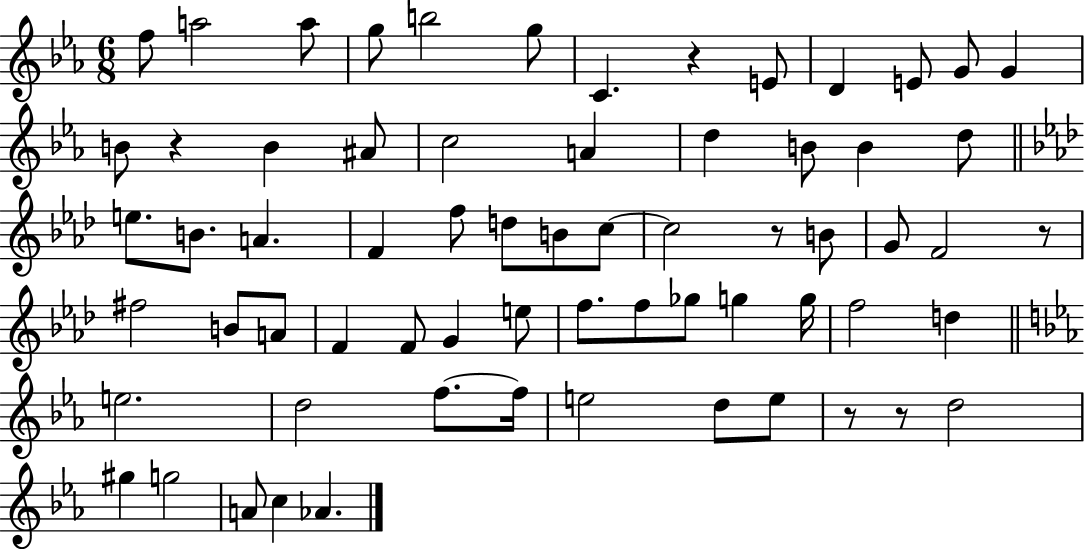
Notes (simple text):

F5/e A5/h A5/e G5/e B5/h G5/e C4/q. R/q E4/e D4/q E4/e G4/e G4/q B4/e R/q B4/q A#4/e C5/h A4/q D5/q B4/e B4/q D5/e E5/e. B4/e. A4/q. F4/q F5/e D5/e B4/e C5/e C5/h R/e B4/e G4/e F4/h R/e F#5/h B4/e A4/e F4/q F4/e G4/q E5/e F5/e. F5/e Gb5/e G5/q G5/s F5/h D5/q E5/h. D5/h F5/e. F5/s E5/h D5/e E5/e R/e R/e D5/h G#5/q G5/h A4/e C5/q Ab4/q.